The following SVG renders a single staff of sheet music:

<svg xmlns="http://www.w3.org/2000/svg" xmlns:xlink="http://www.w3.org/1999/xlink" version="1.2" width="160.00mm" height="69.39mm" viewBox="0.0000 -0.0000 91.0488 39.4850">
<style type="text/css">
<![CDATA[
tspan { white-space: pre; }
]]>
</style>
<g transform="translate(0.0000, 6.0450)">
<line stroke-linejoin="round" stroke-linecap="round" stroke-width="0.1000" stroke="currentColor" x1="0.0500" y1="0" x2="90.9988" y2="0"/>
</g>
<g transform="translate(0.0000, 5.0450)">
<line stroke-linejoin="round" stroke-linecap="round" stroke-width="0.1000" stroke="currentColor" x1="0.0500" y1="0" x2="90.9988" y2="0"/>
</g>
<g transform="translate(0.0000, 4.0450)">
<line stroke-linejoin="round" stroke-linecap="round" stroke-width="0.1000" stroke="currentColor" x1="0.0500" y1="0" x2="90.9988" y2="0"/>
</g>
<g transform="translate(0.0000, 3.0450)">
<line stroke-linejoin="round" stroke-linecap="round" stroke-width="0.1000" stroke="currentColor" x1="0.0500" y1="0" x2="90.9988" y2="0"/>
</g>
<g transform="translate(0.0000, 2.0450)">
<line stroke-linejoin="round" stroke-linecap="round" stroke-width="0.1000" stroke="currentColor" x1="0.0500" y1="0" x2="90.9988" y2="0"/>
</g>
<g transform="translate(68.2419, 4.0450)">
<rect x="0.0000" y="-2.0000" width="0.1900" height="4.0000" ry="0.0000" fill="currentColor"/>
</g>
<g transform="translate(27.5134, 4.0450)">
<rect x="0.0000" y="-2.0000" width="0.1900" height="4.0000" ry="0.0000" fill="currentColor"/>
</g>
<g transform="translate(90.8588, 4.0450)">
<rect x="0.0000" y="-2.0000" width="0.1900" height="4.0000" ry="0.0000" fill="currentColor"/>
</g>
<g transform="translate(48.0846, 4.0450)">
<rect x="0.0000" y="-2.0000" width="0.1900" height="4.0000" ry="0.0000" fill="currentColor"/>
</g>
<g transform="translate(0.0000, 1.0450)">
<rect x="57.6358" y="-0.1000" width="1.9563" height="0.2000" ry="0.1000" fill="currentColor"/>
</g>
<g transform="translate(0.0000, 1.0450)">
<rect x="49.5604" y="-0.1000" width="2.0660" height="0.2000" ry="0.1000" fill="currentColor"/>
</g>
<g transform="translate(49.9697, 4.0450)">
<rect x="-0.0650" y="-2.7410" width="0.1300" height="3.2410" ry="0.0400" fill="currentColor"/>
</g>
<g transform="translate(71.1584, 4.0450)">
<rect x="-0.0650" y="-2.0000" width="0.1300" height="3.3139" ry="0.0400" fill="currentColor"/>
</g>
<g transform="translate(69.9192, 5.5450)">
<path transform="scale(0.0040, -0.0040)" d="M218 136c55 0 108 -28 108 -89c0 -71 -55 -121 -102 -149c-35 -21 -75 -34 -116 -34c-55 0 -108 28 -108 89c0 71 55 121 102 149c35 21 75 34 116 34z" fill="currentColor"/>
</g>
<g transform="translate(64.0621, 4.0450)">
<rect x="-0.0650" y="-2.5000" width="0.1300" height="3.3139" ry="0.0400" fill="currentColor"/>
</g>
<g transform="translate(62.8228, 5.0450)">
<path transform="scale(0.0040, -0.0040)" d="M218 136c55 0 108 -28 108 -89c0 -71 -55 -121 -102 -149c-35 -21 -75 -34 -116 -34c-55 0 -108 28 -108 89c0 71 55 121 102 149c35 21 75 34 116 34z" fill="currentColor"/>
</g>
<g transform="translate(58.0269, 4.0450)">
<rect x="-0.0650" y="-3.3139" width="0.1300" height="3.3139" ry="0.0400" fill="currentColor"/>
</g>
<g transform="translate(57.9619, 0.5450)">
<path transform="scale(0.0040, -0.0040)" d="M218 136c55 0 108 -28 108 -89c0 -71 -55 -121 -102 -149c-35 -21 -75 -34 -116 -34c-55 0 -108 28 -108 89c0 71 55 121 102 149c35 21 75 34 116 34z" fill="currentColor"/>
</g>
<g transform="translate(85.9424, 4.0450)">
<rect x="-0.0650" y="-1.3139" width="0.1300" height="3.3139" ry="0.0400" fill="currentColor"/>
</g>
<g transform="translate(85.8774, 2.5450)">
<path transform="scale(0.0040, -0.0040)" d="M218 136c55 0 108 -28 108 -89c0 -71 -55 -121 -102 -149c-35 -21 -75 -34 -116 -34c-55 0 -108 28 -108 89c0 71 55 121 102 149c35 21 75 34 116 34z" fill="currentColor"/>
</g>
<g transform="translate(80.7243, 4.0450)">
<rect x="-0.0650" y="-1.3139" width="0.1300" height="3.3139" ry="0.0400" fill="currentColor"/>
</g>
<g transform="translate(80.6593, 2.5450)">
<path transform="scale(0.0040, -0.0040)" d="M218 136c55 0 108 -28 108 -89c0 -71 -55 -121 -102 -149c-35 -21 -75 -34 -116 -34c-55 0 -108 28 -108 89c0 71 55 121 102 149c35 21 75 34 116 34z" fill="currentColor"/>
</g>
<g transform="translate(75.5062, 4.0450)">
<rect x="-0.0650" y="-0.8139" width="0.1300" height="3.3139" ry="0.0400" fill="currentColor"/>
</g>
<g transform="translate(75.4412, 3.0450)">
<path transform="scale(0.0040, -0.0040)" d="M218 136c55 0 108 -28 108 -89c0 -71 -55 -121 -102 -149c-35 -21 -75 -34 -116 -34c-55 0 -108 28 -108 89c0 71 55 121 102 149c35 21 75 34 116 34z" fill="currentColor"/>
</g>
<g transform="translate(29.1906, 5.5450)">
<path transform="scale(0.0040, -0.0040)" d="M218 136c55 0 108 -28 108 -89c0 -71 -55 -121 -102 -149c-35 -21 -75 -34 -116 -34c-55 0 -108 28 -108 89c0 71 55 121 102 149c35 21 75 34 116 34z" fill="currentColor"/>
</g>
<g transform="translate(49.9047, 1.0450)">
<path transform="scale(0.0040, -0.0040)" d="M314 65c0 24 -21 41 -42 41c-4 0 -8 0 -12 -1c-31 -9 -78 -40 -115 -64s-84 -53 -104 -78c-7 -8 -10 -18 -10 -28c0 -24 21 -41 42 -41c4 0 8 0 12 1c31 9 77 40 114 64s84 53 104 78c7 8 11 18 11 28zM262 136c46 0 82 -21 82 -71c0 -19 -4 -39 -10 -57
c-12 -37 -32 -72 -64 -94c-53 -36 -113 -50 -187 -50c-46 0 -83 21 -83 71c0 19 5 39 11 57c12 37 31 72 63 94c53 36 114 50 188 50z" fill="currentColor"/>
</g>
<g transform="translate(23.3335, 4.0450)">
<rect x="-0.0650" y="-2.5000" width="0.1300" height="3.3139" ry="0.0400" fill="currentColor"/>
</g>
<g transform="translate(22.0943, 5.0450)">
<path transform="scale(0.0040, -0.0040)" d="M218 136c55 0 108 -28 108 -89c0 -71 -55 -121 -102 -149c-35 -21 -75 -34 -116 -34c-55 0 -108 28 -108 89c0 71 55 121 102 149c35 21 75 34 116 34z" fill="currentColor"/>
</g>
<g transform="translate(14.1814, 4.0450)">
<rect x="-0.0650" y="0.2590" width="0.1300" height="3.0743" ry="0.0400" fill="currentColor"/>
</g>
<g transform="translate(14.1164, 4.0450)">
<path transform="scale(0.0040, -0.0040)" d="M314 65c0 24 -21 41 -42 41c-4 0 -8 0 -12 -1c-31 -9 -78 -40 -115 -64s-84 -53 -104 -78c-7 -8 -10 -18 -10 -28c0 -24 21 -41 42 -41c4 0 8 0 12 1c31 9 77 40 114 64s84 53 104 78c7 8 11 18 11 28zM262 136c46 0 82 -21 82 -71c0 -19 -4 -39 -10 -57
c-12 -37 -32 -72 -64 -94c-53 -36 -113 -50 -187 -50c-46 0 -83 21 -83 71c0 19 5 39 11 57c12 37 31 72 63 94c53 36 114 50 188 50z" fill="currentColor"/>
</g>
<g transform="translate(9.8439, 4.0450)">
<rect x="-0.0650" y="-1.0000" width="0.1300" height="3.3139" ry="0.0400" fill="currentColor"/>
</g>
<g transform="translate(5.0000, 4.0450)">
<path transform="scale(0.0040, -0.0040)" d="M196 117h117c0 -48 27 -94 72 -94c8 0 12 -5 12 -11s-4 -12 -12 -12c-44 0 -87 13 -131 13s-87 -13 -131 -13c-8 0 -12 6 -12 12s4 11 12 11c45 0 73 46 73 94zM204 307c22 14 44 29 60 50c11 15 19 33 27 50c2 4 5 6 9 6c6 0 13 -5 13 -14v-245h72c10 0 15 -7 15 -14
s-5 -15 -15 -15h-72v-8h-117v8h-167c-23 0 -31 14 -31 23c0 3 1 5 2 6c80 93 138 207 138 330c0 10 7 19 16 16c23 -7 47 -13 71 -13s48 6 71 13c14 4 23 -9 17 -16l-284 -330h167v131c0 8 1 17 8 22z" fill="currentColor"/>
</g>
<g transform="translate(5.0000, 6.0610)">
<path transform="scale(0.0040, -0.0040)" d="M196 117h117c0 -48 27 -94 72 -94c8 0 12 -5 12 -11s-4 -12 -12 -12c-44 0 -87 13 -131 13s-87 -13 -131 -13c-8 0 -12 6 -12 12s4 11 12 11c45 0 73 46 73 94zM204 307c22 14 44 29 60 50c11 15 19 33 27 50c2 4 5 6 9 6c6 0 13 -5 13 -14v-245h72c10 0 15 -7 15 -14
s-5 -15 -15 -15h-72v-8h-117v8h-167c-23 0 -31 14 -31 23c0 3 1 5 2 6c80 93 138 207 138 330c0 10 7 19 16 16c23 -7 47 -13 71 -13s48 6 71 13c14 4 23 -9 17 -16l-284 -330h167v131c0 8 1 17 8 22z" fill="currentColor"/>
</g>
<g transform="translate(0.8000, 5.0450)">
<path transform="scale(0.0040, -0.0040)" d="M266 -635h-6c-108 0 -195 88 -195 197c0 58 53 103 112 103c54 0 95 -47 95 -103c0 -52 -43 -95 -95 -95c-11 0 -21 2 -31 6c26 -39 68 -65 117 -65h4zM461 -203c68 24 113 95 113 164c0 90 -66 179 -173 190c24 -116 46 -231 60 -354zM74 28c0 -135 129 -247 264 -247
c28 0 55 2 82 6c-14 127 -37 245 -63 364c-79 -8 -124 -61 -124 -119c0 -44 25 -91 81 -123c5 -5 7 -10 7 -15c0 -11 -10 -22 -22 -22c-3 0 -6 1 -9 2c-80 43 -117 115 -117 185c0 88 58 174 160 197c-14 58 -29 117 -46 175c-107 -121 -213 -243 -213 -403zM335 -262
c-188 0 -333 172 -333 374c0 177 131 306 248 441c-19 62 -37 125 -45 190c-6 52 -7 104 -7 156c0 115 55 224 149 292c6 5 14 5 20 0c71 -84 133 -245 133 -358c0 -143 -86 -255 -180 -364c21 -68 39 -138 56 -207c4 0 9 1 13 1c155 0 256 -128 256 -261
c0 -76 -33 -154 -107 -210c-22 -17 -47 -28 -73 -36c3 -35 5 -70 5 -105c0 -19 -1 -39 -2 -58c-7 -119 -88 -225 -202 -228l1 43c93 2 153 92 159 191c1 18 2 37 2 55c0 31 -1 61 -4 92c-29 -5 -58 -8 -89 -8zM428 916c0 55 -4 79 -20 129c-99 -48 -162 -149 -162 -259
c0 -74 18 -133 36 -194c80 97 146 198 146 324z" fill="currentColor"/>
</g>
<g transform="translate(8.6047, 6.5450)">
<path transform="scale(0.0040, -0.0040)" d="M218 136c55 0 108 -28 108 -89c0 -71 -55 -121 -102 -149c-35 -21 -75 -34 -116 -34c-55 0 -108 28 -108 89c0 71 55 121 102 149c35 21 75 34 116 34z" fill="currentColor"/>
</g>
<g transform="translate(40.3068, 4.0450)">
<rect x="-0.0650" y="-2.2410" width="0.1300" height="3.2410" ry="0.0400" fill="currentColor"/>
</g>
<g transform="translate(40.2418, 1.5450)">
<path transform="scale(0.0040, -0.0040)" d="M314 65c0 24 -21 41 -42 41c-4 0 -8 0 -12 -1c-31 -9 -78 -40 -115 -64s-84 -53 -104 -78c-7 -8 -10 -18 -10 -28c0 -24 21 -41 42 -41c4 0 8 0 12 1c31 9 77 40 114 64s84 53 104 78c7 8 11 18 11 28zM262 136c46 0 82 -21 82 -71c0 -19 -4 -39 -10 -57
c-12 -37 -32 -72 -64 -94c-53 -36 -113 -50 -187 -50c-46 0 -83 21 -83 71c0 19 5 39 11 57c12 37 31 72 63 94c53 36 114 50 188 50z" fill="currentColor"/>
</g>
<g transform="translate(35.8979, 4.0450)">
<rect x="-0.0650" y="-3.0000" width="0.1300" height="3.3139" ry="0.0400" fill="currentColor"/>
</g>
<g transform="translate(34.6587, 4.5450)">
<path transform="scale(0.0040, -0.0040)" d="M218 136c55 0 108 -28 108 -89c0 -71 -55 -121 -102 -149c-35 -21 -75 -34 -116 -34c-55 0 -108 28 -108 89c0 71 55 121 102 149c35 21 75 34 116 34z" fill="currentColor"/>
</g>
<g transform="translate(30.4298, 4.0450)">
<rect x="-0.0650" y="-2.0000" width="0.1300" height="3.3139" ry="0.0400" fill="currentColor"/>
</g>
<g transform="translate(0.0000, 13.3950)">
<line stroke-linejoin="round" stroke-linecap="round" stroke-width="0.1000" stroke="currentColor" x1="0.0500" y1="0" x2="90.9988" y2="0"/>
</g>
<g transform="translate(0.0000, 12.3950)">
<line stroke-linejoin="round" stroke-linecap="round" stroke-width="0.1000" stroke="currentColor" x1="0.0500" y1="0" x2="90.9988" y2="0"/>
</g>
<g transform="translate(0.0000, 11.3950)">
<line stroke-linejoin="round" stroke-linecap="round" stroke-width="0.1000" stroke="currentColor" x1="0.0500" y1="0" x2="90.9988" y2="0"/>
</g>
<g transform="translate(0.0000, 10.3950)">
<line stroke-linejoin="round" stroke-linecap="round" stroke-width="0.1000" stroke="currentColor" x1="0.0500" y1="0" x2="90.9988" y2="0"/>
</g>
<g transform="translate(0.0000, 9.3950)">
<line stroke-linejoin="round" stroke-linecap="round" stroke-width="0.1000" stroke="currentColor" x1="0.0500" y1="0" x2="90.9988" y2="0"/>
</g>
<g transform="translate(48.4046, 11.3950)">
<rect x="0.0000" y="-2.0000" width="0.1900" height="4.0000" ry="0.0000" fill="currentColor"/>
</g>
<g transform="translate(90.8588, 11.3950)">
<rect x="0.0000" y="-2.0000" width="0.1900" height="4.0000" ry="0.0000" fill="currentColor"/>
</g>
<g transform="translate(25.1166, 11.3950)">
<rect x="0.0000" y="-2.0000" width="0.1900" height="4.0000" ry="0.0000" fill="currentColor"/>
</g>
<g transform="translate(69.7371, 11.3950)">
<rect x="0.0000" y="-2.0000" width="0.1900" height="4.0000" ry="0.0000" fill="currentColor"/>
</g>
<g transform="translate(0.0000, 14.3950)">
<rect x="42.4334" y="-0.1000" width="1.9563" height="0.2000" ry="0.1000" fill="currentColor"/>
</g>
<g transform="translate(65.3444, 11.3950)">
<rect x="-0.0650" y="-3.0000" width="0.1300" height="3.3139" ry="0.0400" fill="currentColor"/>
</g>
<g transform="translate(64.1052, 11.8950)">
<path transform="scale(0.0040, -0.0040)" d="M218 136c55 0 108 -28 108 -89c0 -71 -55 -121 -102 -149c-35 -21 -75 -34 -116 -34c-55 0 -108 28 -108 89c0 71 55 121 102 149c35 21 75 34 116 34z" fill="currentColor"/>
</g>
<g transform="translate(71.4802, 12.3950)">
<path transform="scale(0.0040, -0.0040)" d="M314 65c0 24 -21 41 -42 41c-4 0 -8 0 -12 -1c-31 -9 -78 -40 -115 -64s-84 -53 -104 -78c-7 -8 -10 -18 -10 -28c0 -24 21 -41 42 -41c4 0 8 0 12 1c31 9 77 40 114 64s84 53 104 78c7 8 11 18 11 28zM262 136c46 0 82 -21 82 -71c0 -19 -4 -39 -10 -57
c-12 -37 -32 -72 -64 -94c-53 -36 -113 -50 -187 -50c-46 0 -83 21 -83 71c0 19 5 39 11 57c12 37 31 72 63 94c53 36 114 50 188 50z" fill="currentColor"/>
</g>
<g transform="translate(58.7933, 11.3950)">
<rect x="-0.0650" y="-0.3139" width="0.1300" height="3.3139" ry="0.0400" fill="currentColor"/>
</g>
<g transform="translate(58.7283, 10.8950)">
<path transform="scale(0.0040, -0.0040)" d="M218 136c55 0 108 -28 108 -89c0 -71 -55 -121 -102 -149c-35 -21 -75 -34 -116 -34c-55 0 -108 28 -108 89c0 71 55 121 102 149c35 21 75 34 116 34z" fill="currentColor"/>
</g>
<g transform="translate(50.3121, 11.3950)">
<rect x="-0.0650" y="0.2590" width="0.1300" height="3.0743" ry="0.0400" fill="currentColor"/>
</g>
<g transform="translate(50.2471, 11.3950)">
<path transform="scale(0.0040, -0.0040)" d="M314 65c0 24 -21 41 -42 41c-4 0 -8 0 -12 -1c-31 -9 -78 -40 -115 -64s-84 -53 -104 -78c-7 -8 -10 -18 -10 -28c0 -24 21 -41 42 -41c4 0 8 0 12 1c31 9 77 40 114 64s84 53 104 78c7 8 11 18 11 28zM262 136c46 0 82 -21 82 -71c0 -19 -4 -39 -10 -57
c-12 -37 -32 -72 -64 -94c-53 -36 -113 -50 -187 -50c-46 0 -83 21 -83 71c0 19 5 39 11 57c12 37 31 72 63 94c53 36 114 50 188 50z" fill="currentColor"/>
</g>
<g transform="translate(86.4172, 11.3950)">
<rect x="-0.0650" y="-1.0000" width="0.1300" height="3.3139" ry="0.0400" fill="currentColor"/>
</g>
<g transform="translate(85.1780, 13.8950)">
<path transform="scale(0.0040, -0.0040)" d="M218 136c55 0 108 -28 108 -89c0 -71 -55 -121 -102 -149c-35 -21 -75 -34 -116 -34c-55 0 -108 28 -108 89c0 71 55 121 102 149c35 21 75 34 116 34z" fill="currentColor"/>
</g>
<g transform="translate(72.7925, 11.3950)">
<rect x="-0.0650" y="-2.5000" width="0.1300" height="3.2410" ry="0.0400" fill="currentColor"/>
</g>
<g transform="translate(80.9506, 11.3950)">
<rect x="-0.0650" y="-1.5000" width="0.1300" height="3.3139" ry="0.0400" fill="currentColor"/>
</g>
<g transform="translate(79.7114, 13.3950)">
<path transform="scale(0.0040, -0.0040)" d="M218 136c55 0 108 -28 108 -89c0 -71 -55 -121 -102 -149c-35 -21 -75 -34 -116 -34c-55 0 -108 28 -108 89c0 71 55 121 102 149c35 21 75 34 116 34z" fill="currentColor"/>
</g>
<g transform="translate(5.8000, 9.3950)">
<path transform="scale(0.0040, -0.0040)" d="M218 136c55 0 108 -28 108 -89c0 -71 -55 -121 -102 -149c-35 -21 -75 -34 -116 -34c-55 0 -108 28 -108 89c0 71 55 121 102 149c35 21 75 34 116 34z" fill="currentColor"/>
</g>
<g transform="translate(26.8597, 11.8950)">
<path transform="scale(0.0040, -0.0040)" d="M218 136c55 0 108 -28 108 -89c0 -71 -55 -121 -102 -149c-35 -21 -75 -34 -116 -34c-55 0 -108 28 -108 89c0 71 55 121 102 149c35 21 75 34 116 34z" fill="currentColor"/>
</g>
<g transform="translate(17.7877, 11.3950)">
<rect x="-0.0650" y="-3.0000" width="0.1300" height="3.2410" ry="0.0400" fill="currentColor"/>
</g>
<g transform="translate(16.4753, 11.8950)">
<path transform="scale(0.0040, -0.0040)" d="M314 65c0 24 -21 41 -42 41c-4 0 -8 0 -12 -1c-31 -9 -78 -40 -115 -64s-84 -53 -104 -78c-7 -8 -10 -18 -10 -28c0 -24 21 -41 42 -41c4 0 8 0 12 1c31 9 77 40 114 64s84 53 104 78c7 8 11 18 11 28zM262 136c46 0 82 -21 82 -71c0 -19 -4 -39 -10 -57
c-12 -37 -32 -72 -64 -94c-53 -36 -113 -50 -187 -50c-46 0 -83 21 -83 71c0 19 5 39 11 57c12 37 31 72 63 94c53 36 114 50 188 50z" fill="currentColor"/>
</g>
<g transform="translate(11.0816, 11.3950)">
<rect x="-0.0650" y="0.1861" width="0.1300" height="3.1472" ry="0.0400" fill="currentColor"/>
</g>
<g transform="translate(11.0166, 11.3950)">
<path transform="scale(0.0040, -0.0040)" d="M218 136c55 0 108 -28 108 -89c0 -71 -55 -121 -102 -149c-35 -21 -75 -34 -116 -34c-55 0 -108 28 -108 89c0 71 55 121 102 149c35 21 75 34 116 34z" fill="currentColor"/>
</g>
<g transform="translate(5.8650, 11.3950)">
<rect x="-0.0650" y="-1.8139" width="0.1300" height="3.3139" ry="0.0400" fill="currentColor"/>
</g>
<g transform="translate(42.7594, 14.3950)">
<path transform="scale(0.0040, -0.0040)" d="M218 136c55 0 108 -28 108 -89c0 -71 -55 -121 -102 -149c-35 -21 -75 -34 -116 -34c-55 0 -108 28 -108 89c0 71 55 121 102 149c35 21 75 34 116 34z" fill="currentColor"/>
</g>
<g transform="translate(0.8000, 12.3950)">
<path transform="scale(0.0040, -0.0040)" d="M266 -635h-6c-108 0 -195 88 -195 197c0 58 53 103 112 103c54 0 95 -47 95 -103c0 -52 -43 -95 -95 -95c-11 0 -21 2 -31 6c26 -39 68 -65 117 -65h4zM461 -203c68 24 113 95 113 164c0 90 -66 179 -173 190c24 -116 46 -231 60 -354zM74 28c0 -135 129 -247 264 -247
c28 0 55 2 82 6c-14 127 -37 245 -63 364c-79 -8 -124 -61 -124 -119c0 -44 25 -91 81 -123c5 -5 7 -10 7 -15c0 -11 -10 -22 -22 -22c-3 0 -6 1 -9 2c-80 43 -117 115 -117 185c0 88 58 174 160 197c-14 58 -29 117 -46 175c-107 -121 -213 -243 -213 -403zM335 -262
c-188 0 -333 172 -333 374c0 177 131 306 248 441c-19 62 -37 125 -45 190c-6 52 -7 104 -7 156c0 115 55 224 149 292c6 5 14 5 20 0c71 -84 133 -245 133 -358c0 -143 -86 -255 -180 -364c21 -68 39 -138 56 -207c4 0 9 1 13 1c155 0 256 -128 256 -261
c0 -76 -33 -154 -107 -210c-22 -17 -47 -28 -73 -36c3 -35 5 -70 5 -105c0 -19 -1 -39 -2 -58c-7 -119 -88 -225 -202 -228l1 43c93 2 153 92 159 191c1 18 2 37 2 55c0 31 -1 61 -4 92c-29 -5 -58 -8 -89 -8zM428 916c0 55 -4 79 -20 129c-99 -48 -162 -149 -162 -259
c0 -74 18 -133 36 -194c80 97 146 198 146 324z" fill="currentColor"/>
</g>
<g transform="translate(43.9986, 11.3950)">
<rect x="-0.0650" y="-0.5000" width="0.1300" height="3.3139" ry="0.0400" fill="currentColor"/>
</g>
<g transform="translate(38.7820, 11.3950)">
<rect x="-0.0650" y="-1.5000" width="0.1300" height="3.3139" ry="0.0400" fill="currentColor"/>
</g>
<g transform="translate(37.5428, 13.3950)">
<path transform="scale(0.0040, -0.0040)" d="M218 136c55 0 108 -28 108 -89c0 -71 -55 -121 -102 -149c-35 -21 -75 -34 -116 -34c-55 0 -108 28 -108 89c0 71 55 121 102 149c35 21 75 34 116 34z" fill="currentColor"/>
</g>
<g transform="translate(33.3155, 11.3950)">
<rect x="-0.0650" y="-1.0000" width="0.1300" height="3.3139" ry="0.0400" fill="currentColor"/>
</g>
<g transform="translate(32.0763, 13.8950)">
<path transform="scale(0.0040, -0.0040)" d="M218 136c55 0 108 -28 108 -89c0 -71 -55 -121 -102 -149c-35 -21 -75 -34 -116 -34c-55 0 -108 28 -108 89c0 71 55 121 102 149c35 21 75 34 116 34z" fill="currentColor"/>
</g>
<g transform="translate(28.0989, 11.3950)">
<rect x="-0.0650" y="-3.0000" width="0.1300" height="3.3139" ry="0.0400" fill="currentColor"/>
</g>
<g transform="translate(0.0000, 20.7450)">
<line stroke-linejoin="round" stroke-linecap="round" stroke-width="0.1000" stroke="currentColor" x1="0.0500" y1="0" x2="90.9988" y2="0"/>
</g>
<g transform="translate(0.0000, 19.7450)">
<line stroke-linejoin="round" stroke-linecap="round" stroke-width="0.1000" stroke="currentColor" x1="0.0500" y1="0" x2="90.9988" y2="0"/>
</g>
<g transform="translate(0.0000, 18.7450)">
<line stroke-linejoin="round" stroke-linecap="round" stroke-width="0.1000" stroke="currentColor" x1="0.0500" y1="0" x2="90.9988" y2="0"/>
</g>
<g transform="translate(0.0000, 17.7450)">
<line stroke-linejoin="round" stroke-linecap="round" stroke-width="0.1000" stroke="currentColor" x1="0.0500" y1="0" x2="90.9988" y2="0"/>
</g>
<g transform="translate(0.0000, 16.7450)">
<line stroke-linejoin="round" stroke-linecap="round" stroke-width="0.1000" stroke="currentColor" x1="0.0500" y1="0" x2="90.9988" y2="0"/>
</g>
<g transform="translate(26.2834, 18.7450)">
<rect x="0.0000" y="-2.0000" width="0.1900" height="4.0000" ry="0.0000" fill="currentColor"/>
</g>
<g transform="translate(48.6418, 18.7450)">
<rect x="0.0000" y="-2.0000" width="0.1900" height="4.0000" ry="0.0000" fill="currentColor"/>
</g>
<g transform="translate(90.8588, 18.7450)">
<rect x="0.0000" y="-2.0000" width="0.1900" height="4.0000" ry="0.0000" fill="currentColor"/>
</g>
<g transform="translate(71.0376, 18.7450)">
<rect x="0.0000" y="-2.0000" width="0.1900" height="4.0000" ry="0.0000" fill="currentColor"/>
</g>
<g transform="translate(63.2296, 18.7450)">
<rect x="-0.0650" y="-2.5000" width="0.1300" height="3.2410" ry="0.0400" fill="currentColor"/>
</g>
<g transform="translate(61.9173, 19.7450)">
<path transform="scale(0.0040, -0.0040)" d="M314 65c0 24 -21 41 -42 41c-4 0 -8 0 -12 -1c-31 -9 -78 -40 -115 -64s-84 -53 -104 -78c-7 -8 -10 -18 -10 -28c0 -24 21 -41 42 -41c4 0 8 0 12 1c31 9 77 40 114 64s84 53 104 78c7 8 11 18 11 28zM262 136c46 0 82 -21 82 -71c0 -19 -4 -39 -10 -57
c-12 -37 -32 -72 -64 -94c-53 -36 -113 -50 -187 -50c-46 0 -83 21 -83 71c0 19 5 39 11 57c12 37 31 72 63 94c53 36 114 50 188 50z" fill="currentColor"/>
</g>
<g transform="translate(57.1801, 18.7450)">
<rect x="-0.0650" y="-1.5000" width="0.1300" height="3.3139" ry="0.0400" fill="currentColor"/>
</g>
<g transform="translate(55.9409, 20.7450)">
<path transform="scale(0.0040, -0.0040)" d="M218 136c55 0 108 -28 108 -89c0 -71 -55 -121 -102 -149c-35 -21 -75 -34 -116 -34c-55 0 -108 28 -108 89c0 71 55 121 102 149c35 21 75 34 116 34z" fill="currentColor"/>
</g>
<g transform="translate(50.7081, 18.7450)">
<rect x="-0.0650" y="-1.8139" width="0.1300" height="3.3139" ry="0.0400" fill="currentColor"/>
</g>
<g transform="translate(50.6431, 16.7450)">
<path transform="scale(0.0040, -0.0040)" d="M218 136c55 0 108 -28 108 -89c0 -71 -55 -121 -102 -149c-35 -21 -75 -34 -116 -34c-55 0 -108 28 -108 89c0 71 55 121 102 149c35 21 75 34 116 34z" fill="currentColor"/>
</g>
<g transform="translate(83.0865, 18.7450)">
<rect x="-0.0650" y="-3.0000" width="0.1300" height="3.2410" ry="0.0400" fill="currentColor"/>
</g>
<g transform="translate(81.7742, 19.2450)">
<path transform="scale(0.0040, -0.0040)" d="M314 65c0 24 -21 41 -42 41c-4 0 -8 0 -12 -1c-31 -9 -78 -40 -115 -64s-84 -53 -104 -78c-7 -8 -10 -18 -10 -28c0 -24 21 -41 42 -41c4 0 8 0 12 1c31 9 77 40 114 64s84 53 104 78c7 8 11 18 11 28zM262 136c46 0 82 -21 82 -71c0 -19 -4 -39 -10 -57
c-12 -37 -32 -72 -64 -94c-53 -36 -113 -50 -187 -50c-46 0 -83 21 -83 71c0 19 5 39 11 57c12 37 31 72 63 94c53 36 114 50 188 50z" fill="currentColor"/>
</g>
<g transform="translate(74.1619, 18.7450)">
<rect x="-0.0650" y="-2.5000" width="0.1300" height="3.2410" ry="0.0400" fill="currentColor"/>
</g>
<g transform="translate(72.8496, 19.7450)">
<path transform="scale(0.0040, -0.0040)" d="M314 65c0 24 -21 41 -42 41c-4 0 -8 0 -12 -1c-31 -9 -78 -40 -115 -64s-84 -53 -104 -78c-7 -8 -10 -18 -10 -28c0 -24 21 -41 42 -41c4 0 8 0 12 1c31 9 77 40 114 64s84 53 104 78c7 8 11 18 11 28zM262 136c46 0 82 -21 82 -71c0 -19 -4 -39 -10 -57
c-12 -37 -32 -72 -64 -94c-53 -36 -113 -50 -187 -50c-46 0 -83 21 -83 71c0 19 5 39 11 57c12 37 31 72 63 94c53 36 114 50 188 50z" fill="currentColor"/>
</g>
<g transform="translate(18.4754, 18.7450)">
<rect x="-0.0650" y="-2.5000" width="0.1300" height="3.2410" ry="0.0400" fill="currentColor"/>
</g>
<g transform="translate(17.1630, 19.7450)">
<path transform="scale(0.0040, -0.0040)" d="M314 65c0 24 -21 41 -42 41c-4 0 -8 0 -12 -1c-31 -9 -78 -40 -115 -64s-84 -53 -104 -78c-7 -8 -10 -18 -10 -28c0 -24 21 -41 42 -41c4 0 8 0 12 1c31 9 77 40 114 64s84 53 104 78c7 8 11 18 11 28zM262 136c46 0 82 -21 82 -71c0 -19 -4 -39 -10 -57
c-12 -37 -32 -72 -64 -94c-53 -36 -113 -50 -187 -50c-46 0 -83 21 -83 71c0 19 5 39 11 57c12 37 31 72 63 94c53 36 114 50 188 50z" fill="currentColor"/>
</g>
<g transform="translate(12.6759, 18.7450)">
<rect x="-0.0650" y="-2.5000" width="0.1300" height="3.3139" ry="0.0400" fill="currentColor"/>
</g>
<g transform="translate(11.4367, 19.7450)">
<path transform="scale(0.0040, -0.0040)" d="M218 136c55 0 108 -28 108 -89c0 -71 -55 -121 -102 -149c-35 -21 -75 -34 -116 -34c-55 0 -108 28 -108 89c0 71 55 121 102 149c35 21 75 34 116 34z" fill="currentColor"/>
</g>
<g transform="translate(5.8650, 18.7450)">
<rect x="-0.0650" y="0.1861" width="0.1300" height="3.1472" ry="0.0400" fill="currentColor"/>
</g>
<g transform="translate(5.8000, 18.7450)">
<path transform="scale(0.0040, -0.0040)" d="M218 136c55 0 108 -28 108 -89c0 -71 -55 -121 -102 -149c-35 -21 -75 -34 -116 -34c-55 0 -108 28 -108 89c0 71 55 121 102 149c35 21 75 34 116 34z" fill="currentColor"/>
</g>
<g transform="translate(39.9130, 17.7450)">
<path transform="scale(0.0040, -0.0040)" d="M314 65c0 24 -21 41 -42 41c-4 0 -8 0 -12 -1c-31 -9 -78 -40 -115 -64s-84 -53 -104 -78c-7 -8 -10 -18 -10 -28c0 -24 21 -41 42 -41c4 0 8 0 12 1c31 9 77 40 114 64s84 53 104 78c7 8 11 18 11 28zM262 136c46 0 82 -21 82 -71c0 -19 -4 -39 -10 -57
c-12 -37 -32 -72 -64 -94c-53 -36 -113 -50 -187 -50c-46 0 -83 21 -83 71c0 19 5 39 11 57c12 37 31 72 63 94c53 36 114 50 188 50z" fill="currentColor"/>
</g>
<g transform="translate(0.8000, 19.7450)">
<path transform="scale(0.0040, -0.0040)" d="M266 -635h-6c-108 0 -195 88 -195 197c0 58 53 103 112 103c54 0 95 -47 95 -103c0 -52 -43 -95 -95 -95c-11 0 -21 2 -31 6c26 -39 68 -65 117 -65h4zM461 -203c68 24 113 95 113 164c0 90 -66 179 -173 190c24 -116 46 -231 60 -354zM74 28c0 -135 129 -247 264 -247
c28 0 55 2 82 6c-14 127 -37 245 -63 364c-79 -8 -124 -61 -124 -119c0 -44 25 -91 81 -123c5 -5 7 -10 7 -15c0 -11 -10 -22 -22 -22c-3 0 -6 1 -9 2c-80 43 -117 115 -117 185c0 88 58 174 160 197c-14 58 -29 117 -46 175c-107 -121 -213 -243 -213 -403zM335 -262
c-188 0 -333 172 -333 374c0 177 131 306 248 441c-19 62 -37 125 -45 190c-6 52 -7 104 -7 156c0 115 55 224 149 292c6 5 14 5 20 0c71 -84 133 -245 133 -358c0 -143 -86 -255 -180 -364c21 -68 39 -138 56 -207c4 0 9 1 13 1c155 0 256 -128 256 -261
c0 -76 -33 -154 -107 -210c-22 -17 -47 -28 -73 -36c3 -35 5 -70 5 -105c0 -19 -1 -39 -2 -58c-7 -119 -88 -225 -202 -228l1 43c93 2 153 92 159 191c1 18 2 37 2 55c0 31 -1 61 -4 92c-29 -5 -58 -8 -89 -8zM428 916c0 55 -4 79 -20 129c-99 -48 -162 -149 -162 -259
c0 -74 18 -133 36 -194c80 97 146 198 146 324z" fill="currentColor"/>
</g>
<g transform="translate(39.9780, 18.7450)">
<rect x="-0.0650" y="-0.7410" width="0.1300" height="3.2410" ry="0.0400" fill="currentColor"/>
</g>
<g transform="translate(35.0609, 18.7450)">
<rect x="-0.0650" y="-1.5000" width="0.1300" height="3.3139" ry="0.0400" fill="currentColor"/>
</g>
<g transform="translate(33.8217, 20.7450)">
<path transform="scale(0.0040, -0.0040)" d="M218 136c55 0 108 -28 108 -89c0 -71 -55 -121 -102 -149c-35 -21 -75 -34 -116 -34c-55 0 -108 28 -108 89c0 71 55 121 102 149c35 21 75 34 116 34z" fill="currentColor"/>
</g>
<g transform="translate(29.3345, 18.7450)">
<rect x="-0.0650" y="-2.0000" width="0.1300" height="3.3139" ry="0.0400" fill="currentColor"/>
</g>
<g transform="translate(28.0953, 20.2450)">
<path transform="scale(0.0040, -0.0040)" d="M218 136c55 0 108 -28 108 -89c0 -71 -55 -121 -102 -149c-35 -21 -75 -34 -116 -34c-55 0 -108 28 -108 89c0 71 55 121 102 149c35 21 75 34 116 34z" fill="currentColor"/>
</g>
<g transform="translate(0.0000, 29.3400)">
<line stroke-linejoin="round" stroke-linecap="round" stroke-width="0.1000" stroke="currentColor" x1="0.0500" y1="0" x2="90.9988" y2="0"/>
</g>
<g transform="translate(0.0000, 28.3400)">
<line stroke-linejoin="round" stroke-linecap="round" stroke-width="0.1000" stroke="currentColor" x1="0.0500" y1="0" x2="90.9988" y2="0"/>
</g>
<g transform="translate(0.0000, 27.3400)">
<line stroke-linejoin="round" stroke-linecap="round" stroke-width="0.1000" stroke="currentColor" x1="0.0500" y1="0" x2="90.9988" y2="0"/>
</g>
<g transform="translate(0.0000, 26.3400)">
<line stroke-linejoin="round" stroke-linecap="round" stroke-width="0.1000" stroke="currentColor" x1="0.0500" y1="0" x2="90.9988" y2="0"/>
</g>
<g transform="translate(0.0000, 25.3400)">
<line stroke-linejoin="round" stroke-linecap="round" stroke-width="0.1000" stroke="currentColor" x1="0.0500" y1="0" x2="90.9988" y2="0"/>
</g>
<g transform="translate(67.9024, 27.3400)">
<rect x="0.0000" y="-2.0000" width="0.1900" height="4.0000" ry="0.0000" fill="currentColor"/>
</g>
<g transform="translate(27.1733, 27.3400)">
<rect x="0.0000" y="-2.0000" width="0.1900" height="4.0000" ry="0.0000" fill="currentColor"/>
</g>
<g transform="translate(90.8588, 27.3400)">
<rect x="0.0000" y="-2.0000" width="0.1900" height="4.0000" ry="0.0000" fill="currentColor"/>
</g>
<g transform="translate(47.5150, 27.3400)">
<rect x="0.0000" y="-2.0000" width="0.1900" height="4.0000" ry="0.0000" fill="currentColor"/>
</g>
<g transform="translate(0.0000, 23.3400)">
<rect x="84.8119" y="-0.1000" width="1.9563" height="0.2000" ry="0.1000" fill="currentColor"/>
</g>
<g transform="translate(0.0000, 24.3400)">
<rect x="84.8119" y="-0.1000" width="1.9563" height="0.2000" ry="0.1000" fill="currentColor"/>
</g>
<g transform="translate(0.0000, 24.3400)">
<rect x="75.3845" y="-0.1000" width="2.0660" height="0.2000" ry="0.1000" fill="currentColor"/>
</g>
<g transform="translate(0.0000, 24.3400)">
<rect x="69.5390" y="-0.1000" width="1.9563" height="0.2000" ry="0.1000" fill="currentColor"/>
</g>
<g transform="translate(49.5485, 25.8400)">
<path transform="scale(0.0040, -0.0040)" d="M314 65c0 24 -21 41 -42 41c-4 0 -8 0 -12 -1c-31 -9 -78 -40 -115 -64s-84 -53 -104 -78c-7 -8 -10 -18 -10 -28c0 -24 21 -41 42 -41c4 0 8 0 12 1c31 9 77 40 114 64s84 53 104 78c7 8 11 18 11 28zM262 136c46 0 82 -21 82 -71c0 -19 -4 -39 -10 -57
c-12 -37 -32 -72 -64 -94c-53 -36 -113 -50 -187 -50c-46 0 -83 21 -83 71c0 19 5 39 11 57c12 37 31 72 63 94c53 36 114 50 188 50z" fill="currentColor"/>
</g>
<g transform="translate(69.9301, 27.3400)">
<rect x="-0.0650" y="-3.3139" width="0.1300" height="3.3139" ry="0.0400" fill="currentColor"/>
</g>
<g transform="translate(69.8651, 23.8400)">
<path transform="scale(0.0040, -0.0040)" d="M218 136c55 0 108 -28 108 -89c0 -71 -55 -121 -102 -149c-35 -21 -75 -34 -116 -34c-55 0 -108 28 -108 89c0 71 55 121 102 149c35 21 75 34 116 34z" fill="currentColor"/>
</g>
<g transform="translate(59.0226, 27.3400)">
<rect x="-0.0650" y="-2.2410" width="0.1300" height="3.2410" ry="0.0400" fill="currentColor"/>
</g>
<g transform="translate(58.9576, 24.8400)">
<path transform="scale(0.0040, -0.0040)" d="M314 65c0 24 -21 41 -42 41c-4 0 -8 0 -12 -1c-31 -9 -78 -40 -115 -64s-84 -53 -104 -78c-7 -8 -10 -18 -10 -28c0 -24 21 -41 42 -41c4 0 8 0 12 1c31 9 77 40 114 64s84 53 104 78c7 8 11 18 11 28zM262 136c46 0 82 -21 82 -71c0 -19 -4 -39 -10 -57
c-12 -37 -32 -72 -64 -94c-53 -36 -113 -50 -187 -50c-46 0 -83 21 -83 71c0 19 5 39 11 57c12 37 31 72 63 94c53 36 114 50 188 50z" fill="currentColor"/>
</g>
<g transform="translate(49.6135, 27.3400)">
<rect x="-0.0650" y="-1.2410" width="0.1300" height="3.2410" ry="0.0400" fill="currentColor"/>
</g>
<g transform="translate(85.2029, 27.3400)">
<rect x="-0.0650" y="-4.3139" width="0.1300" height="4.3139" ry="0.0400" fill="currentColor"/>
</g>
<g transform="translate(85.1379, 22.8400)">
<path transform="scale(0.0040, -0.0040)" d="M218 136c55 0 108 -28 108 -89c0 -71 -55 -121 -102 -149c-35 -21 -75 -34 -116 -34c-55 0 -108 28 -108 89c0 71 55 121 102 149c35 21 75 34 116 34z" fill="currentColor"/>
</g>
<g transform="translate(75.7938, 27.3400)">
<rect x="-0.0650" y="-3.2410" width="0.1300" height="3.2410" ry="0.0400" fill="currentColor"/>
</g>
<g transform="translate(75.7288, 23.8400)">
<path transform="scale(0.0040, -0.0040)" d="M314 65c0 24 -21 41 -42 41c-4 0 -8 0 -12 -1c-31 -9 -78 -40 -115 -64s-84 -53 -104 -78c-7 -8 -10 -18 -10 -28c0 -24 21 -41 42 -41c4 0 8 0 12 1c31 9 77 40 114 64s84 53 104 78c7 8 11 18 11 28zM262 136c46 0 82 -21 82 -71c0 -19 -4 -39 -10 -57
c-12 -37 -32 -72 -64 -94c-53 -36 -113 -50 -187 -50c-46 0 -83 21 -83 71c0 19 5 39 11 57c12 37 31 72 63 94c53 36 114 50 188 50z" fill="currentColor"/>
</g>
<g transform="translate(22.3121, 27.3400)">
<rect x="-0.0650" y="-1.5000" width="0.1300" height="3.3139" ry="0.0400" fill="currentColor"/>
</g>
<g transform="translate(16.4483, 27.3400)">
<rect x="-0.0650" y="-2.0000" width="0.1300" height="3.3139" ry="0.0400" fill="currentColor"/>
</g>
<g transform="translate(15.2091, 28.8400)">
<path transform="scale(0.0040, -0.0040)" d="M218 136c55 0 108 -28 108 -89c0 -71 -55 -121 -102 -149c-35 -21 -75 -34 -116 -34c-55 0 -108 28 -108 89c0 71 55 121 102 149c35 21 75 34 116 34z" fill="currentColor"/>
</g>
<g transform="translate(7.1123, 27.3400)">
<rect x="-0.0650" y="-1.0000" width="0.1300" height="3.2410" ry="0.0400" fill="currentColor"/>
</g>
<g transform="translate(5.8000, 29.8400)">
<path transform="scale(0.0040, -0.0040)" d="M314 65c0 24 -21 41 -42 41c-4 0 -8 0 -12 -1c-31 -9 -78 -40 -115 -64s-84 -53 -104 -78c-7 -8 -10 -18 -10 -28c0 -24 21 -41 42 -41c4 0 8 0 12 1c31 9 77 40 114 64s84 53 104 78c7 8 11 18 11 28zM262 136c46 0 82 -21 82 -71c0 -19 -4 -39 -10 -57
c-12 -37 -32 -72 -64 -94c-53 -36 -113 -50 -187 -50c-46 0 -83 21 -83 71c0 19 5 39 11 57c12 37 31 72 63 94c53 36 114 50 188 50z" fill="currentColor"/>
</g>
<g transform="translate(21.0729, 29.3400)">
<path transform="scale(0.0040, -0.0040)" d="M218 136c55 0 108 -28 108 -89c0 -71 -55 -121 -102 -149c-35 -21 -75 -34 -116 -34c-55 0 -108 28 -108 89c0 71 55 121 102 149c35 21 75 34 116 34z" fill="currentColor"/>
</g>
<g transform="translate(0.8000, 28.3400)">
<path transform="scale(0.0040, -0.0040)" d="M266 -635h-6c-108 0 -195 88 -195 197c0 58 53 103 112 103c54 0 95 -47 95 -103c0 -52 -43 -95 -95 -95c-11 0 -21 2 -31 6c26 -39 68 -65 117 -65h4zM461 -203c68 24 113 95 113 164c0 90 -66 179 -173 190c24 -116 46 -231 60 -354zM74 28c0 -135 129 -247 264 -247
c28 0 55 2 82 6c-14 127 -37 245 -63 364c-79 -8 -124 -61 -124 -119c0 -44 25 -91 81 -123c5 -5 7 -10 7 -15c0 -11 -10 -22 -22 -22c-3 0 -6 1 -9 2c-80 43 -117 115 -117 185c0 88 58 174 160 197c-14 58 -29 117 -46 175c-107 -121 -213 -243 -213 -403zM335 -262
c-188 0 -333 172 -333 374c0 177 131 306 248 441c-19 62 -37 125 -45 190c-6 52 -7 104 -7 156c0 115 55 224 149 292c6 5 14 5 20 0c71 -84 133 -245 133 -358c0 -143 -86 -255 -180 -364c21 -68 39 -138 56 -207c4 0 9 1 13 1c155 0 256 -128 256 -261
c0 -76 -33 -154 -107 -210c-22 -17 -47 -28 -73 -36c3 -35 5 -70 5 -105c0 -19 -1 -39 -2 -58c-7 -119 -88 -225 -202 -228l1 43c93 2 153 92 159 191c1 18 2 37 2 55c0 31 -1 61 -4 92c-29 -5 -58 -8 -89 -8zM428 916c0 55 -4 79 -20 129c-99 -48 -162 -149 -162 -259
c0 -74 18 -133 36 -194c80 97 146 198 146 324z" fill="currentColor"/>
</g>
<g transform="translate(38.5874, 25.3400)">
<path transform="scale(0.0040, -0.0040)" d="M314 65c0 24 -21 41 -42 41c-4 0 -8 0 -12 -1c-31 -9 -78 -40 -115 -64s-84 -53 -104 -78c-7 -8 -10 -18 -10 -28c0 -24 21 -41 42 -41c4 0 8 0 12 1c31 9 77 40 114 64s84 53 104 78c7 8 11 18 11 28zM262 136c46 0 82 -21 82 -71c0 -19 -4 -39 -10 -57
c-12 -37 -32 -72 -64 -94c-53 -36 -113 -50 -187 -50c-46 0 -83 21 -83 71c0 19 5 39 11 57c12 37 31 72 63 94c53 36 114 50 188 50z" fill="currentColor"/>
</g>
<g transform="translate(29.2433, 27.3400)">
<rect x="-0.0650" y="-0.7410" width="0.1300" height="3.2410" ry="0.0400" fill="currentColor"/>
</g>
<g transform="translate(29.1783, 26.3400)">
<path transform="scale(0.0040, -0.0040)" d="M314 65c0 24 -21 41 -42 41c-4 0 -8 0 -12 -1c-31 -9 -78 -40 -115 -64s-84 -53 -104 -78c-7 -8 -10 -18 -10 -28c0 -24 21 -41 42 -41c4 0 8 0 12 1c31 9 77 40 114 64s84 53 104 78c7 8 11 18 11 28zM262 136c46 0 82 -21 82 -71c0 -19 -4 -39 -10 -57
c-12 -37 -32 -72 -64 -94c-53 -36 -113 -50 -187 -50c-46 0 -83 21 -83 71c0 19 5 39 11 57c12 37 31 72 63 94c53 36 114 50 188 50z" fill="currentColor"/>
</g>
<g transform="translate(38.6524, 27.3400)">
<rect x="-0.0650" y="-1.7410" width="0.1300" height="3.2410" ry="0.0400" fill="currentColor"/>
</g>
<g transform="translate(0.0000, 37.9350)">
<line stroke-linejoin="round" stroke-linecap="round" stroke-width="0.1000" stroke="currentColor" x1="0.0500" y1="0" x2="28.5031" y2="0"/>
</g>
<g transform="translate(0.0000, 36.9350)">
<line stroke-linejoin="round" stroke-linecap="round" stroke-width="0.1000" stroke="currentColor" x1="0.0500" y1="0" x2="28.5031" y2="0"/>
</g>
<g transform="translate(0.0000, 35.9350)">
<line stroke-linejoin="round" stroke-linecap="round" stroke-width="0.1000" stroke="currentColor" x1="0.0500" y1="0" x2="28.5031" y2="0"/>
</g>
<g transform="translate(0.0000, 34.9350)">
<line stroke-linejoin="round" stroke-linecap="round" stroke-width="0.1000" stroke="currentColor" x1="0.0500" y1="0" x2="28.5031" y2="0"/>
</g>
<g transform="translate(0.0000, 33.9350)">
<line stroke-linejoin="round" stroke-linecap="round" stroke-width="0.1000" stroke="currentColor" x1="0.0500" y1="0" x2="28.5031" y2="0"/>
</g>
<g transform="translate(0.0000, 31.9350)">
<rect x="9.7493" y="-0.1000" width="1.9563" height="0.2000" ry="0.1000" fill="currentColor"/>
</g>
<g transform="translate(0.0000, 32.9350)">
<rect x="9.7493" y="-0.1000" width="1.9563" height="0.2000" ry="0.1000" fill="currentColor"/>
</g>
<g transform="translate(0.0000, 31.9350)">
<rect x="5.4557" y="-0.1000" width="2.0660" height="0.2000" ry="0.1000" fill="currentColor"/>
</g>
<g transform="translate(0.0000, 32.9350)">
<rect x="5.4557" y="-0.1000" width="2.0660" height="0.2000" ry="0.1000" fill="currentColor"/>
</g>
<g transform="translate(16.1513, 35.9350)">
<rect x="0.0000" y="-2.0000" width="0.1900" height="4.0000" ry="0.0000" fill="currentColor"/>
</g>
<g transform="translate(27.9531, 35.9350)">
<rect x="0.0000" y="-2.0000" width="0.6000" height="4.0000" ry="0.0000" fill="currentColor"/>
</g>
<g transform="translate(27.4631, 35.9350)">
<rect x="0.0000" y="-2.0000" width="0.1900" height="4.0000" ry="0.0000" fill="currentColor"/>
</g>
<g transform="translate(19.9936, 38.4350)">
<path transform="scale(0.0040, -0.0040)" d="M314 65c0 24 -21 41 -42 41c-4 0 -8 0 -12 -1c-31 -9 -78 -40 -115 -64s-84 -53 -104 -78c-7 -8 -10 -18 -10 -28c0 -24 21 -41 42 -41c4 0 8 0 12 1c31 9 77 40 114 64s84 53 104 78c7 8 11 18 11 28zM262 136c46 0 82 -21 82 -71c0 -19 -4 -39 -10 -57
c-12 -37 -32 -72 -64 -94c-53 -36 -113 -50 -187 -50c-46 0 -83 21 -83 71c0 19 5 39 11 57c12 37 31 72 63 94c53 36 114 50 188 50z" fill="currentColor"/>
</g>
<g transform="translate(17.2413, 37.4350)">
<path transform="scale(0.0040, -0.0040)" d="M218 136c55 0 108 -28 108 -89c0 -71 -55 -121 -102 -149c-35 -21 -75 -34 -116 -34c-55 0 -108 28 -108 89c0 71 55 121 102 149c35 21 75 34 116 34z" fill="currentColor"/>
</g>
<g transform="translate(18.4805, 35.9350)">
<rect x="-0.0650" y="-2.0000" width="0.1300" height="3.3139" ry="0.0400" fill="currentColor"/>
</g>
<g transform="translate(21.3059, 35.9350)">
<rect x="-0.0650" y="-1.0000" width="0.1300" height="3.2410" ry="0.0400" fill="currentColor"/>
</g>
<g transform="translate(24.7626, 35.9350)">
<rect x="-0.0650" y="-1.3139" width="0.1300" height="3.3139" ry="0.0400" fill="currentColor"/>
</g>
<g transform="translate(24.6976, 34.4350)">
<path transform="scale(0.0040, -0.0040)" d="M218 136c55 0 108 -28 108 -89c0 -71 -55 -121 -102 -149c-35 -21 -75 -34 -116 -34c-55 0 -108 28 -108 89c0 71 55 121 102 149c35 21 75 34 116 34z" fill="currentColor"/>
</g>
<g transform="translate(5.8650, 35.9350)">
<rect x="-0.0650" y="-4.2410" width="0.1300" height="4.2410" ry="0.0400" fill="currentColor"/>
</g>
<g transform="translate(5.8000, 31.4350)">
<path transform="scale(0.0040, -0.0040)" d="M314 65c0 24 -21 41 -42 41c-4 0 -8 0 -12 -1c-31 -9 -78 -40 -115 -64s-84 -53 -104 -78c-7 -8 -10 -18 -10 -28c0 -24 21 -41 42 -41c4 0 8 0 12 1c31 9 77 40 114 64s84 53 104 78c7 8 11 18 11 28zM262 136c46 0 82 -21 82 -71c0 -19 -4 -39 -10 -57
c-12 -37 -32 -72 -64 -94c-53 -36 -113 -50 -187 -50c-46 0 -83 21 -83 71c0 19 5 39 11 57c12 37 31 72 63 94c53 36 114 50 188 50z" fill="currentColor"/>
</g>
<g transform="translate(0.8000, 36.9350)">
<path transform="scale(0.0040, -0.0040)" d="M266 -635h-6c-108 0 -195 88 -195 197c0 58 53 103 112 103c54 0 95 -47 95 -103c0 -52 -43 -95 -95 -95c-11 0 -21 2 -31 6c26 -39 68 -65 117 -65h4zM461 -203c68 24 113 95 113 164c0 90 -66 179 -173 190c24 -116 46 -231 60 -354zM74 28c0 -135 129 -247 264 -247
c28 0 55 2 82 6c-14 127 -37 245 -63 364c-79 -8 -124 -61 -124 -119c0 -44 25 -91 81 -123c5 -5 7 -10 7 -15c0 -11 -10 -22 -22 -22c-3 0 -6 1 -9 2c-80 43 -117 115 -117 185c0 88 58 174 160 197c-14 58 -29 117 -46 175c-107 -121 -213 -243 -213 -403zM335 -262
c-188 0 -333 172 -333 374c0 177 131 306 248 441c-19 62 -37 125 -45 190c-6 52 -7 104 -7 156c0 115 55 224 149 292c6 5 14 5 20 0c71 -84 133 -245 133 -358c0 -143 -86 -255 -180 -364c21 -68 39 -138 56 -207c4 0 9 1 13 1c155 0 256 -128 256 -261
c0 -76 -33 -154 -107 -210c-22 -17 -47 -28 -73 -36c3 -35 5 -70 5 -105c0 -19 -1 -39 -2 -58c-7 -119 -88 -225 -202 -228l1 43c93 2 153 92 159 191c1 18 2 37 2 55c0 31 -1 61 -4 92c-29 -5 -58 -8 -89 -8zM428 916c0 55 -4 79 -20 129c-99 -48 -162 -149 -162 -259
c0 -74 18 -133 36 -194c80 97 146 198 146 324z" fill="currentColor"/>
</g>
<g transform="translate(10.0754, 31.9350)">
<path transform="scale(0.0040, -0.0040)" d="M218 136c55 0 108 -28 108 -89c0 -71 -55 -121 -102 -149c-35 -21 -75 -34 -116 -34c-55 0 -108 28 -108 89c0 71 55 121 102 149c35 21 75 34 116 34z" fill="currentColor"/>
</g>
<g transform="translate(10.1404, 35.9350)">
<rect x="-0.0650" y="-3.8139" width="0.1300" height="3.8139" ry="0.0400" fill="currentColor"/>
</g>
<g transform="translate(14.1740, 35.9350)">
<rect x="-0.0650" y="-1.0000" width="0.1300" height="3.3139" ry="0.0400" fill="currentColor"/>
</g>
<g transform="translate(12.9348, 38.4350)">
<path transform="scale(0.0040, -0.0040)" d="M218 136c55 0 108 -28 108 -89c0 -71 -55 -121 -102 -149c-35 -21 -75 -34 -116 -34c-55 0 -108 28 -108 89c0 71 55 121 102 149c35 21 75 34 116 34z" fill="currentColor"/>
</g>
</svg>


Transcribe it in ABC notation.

X:1
T:
M:4/4
L:1/8
K:C
D2 B4 G2 | F2 A2 g4 | a4 b2 G2 | F2 d2 e2 e2 |
f2 B2 A4 | A2 D2 E2 C2 | B4 c2 A2 | G4 E2 D2 |
B2 G2 G4 | F2 E2 d4 | f2 E2 G4 | G4 A4 |
D4 F2 E2 | d4 f4 | e4 g4 | b2 b4 d'2 |
d'4 c'2 D2 | F2 D4 e2 |]